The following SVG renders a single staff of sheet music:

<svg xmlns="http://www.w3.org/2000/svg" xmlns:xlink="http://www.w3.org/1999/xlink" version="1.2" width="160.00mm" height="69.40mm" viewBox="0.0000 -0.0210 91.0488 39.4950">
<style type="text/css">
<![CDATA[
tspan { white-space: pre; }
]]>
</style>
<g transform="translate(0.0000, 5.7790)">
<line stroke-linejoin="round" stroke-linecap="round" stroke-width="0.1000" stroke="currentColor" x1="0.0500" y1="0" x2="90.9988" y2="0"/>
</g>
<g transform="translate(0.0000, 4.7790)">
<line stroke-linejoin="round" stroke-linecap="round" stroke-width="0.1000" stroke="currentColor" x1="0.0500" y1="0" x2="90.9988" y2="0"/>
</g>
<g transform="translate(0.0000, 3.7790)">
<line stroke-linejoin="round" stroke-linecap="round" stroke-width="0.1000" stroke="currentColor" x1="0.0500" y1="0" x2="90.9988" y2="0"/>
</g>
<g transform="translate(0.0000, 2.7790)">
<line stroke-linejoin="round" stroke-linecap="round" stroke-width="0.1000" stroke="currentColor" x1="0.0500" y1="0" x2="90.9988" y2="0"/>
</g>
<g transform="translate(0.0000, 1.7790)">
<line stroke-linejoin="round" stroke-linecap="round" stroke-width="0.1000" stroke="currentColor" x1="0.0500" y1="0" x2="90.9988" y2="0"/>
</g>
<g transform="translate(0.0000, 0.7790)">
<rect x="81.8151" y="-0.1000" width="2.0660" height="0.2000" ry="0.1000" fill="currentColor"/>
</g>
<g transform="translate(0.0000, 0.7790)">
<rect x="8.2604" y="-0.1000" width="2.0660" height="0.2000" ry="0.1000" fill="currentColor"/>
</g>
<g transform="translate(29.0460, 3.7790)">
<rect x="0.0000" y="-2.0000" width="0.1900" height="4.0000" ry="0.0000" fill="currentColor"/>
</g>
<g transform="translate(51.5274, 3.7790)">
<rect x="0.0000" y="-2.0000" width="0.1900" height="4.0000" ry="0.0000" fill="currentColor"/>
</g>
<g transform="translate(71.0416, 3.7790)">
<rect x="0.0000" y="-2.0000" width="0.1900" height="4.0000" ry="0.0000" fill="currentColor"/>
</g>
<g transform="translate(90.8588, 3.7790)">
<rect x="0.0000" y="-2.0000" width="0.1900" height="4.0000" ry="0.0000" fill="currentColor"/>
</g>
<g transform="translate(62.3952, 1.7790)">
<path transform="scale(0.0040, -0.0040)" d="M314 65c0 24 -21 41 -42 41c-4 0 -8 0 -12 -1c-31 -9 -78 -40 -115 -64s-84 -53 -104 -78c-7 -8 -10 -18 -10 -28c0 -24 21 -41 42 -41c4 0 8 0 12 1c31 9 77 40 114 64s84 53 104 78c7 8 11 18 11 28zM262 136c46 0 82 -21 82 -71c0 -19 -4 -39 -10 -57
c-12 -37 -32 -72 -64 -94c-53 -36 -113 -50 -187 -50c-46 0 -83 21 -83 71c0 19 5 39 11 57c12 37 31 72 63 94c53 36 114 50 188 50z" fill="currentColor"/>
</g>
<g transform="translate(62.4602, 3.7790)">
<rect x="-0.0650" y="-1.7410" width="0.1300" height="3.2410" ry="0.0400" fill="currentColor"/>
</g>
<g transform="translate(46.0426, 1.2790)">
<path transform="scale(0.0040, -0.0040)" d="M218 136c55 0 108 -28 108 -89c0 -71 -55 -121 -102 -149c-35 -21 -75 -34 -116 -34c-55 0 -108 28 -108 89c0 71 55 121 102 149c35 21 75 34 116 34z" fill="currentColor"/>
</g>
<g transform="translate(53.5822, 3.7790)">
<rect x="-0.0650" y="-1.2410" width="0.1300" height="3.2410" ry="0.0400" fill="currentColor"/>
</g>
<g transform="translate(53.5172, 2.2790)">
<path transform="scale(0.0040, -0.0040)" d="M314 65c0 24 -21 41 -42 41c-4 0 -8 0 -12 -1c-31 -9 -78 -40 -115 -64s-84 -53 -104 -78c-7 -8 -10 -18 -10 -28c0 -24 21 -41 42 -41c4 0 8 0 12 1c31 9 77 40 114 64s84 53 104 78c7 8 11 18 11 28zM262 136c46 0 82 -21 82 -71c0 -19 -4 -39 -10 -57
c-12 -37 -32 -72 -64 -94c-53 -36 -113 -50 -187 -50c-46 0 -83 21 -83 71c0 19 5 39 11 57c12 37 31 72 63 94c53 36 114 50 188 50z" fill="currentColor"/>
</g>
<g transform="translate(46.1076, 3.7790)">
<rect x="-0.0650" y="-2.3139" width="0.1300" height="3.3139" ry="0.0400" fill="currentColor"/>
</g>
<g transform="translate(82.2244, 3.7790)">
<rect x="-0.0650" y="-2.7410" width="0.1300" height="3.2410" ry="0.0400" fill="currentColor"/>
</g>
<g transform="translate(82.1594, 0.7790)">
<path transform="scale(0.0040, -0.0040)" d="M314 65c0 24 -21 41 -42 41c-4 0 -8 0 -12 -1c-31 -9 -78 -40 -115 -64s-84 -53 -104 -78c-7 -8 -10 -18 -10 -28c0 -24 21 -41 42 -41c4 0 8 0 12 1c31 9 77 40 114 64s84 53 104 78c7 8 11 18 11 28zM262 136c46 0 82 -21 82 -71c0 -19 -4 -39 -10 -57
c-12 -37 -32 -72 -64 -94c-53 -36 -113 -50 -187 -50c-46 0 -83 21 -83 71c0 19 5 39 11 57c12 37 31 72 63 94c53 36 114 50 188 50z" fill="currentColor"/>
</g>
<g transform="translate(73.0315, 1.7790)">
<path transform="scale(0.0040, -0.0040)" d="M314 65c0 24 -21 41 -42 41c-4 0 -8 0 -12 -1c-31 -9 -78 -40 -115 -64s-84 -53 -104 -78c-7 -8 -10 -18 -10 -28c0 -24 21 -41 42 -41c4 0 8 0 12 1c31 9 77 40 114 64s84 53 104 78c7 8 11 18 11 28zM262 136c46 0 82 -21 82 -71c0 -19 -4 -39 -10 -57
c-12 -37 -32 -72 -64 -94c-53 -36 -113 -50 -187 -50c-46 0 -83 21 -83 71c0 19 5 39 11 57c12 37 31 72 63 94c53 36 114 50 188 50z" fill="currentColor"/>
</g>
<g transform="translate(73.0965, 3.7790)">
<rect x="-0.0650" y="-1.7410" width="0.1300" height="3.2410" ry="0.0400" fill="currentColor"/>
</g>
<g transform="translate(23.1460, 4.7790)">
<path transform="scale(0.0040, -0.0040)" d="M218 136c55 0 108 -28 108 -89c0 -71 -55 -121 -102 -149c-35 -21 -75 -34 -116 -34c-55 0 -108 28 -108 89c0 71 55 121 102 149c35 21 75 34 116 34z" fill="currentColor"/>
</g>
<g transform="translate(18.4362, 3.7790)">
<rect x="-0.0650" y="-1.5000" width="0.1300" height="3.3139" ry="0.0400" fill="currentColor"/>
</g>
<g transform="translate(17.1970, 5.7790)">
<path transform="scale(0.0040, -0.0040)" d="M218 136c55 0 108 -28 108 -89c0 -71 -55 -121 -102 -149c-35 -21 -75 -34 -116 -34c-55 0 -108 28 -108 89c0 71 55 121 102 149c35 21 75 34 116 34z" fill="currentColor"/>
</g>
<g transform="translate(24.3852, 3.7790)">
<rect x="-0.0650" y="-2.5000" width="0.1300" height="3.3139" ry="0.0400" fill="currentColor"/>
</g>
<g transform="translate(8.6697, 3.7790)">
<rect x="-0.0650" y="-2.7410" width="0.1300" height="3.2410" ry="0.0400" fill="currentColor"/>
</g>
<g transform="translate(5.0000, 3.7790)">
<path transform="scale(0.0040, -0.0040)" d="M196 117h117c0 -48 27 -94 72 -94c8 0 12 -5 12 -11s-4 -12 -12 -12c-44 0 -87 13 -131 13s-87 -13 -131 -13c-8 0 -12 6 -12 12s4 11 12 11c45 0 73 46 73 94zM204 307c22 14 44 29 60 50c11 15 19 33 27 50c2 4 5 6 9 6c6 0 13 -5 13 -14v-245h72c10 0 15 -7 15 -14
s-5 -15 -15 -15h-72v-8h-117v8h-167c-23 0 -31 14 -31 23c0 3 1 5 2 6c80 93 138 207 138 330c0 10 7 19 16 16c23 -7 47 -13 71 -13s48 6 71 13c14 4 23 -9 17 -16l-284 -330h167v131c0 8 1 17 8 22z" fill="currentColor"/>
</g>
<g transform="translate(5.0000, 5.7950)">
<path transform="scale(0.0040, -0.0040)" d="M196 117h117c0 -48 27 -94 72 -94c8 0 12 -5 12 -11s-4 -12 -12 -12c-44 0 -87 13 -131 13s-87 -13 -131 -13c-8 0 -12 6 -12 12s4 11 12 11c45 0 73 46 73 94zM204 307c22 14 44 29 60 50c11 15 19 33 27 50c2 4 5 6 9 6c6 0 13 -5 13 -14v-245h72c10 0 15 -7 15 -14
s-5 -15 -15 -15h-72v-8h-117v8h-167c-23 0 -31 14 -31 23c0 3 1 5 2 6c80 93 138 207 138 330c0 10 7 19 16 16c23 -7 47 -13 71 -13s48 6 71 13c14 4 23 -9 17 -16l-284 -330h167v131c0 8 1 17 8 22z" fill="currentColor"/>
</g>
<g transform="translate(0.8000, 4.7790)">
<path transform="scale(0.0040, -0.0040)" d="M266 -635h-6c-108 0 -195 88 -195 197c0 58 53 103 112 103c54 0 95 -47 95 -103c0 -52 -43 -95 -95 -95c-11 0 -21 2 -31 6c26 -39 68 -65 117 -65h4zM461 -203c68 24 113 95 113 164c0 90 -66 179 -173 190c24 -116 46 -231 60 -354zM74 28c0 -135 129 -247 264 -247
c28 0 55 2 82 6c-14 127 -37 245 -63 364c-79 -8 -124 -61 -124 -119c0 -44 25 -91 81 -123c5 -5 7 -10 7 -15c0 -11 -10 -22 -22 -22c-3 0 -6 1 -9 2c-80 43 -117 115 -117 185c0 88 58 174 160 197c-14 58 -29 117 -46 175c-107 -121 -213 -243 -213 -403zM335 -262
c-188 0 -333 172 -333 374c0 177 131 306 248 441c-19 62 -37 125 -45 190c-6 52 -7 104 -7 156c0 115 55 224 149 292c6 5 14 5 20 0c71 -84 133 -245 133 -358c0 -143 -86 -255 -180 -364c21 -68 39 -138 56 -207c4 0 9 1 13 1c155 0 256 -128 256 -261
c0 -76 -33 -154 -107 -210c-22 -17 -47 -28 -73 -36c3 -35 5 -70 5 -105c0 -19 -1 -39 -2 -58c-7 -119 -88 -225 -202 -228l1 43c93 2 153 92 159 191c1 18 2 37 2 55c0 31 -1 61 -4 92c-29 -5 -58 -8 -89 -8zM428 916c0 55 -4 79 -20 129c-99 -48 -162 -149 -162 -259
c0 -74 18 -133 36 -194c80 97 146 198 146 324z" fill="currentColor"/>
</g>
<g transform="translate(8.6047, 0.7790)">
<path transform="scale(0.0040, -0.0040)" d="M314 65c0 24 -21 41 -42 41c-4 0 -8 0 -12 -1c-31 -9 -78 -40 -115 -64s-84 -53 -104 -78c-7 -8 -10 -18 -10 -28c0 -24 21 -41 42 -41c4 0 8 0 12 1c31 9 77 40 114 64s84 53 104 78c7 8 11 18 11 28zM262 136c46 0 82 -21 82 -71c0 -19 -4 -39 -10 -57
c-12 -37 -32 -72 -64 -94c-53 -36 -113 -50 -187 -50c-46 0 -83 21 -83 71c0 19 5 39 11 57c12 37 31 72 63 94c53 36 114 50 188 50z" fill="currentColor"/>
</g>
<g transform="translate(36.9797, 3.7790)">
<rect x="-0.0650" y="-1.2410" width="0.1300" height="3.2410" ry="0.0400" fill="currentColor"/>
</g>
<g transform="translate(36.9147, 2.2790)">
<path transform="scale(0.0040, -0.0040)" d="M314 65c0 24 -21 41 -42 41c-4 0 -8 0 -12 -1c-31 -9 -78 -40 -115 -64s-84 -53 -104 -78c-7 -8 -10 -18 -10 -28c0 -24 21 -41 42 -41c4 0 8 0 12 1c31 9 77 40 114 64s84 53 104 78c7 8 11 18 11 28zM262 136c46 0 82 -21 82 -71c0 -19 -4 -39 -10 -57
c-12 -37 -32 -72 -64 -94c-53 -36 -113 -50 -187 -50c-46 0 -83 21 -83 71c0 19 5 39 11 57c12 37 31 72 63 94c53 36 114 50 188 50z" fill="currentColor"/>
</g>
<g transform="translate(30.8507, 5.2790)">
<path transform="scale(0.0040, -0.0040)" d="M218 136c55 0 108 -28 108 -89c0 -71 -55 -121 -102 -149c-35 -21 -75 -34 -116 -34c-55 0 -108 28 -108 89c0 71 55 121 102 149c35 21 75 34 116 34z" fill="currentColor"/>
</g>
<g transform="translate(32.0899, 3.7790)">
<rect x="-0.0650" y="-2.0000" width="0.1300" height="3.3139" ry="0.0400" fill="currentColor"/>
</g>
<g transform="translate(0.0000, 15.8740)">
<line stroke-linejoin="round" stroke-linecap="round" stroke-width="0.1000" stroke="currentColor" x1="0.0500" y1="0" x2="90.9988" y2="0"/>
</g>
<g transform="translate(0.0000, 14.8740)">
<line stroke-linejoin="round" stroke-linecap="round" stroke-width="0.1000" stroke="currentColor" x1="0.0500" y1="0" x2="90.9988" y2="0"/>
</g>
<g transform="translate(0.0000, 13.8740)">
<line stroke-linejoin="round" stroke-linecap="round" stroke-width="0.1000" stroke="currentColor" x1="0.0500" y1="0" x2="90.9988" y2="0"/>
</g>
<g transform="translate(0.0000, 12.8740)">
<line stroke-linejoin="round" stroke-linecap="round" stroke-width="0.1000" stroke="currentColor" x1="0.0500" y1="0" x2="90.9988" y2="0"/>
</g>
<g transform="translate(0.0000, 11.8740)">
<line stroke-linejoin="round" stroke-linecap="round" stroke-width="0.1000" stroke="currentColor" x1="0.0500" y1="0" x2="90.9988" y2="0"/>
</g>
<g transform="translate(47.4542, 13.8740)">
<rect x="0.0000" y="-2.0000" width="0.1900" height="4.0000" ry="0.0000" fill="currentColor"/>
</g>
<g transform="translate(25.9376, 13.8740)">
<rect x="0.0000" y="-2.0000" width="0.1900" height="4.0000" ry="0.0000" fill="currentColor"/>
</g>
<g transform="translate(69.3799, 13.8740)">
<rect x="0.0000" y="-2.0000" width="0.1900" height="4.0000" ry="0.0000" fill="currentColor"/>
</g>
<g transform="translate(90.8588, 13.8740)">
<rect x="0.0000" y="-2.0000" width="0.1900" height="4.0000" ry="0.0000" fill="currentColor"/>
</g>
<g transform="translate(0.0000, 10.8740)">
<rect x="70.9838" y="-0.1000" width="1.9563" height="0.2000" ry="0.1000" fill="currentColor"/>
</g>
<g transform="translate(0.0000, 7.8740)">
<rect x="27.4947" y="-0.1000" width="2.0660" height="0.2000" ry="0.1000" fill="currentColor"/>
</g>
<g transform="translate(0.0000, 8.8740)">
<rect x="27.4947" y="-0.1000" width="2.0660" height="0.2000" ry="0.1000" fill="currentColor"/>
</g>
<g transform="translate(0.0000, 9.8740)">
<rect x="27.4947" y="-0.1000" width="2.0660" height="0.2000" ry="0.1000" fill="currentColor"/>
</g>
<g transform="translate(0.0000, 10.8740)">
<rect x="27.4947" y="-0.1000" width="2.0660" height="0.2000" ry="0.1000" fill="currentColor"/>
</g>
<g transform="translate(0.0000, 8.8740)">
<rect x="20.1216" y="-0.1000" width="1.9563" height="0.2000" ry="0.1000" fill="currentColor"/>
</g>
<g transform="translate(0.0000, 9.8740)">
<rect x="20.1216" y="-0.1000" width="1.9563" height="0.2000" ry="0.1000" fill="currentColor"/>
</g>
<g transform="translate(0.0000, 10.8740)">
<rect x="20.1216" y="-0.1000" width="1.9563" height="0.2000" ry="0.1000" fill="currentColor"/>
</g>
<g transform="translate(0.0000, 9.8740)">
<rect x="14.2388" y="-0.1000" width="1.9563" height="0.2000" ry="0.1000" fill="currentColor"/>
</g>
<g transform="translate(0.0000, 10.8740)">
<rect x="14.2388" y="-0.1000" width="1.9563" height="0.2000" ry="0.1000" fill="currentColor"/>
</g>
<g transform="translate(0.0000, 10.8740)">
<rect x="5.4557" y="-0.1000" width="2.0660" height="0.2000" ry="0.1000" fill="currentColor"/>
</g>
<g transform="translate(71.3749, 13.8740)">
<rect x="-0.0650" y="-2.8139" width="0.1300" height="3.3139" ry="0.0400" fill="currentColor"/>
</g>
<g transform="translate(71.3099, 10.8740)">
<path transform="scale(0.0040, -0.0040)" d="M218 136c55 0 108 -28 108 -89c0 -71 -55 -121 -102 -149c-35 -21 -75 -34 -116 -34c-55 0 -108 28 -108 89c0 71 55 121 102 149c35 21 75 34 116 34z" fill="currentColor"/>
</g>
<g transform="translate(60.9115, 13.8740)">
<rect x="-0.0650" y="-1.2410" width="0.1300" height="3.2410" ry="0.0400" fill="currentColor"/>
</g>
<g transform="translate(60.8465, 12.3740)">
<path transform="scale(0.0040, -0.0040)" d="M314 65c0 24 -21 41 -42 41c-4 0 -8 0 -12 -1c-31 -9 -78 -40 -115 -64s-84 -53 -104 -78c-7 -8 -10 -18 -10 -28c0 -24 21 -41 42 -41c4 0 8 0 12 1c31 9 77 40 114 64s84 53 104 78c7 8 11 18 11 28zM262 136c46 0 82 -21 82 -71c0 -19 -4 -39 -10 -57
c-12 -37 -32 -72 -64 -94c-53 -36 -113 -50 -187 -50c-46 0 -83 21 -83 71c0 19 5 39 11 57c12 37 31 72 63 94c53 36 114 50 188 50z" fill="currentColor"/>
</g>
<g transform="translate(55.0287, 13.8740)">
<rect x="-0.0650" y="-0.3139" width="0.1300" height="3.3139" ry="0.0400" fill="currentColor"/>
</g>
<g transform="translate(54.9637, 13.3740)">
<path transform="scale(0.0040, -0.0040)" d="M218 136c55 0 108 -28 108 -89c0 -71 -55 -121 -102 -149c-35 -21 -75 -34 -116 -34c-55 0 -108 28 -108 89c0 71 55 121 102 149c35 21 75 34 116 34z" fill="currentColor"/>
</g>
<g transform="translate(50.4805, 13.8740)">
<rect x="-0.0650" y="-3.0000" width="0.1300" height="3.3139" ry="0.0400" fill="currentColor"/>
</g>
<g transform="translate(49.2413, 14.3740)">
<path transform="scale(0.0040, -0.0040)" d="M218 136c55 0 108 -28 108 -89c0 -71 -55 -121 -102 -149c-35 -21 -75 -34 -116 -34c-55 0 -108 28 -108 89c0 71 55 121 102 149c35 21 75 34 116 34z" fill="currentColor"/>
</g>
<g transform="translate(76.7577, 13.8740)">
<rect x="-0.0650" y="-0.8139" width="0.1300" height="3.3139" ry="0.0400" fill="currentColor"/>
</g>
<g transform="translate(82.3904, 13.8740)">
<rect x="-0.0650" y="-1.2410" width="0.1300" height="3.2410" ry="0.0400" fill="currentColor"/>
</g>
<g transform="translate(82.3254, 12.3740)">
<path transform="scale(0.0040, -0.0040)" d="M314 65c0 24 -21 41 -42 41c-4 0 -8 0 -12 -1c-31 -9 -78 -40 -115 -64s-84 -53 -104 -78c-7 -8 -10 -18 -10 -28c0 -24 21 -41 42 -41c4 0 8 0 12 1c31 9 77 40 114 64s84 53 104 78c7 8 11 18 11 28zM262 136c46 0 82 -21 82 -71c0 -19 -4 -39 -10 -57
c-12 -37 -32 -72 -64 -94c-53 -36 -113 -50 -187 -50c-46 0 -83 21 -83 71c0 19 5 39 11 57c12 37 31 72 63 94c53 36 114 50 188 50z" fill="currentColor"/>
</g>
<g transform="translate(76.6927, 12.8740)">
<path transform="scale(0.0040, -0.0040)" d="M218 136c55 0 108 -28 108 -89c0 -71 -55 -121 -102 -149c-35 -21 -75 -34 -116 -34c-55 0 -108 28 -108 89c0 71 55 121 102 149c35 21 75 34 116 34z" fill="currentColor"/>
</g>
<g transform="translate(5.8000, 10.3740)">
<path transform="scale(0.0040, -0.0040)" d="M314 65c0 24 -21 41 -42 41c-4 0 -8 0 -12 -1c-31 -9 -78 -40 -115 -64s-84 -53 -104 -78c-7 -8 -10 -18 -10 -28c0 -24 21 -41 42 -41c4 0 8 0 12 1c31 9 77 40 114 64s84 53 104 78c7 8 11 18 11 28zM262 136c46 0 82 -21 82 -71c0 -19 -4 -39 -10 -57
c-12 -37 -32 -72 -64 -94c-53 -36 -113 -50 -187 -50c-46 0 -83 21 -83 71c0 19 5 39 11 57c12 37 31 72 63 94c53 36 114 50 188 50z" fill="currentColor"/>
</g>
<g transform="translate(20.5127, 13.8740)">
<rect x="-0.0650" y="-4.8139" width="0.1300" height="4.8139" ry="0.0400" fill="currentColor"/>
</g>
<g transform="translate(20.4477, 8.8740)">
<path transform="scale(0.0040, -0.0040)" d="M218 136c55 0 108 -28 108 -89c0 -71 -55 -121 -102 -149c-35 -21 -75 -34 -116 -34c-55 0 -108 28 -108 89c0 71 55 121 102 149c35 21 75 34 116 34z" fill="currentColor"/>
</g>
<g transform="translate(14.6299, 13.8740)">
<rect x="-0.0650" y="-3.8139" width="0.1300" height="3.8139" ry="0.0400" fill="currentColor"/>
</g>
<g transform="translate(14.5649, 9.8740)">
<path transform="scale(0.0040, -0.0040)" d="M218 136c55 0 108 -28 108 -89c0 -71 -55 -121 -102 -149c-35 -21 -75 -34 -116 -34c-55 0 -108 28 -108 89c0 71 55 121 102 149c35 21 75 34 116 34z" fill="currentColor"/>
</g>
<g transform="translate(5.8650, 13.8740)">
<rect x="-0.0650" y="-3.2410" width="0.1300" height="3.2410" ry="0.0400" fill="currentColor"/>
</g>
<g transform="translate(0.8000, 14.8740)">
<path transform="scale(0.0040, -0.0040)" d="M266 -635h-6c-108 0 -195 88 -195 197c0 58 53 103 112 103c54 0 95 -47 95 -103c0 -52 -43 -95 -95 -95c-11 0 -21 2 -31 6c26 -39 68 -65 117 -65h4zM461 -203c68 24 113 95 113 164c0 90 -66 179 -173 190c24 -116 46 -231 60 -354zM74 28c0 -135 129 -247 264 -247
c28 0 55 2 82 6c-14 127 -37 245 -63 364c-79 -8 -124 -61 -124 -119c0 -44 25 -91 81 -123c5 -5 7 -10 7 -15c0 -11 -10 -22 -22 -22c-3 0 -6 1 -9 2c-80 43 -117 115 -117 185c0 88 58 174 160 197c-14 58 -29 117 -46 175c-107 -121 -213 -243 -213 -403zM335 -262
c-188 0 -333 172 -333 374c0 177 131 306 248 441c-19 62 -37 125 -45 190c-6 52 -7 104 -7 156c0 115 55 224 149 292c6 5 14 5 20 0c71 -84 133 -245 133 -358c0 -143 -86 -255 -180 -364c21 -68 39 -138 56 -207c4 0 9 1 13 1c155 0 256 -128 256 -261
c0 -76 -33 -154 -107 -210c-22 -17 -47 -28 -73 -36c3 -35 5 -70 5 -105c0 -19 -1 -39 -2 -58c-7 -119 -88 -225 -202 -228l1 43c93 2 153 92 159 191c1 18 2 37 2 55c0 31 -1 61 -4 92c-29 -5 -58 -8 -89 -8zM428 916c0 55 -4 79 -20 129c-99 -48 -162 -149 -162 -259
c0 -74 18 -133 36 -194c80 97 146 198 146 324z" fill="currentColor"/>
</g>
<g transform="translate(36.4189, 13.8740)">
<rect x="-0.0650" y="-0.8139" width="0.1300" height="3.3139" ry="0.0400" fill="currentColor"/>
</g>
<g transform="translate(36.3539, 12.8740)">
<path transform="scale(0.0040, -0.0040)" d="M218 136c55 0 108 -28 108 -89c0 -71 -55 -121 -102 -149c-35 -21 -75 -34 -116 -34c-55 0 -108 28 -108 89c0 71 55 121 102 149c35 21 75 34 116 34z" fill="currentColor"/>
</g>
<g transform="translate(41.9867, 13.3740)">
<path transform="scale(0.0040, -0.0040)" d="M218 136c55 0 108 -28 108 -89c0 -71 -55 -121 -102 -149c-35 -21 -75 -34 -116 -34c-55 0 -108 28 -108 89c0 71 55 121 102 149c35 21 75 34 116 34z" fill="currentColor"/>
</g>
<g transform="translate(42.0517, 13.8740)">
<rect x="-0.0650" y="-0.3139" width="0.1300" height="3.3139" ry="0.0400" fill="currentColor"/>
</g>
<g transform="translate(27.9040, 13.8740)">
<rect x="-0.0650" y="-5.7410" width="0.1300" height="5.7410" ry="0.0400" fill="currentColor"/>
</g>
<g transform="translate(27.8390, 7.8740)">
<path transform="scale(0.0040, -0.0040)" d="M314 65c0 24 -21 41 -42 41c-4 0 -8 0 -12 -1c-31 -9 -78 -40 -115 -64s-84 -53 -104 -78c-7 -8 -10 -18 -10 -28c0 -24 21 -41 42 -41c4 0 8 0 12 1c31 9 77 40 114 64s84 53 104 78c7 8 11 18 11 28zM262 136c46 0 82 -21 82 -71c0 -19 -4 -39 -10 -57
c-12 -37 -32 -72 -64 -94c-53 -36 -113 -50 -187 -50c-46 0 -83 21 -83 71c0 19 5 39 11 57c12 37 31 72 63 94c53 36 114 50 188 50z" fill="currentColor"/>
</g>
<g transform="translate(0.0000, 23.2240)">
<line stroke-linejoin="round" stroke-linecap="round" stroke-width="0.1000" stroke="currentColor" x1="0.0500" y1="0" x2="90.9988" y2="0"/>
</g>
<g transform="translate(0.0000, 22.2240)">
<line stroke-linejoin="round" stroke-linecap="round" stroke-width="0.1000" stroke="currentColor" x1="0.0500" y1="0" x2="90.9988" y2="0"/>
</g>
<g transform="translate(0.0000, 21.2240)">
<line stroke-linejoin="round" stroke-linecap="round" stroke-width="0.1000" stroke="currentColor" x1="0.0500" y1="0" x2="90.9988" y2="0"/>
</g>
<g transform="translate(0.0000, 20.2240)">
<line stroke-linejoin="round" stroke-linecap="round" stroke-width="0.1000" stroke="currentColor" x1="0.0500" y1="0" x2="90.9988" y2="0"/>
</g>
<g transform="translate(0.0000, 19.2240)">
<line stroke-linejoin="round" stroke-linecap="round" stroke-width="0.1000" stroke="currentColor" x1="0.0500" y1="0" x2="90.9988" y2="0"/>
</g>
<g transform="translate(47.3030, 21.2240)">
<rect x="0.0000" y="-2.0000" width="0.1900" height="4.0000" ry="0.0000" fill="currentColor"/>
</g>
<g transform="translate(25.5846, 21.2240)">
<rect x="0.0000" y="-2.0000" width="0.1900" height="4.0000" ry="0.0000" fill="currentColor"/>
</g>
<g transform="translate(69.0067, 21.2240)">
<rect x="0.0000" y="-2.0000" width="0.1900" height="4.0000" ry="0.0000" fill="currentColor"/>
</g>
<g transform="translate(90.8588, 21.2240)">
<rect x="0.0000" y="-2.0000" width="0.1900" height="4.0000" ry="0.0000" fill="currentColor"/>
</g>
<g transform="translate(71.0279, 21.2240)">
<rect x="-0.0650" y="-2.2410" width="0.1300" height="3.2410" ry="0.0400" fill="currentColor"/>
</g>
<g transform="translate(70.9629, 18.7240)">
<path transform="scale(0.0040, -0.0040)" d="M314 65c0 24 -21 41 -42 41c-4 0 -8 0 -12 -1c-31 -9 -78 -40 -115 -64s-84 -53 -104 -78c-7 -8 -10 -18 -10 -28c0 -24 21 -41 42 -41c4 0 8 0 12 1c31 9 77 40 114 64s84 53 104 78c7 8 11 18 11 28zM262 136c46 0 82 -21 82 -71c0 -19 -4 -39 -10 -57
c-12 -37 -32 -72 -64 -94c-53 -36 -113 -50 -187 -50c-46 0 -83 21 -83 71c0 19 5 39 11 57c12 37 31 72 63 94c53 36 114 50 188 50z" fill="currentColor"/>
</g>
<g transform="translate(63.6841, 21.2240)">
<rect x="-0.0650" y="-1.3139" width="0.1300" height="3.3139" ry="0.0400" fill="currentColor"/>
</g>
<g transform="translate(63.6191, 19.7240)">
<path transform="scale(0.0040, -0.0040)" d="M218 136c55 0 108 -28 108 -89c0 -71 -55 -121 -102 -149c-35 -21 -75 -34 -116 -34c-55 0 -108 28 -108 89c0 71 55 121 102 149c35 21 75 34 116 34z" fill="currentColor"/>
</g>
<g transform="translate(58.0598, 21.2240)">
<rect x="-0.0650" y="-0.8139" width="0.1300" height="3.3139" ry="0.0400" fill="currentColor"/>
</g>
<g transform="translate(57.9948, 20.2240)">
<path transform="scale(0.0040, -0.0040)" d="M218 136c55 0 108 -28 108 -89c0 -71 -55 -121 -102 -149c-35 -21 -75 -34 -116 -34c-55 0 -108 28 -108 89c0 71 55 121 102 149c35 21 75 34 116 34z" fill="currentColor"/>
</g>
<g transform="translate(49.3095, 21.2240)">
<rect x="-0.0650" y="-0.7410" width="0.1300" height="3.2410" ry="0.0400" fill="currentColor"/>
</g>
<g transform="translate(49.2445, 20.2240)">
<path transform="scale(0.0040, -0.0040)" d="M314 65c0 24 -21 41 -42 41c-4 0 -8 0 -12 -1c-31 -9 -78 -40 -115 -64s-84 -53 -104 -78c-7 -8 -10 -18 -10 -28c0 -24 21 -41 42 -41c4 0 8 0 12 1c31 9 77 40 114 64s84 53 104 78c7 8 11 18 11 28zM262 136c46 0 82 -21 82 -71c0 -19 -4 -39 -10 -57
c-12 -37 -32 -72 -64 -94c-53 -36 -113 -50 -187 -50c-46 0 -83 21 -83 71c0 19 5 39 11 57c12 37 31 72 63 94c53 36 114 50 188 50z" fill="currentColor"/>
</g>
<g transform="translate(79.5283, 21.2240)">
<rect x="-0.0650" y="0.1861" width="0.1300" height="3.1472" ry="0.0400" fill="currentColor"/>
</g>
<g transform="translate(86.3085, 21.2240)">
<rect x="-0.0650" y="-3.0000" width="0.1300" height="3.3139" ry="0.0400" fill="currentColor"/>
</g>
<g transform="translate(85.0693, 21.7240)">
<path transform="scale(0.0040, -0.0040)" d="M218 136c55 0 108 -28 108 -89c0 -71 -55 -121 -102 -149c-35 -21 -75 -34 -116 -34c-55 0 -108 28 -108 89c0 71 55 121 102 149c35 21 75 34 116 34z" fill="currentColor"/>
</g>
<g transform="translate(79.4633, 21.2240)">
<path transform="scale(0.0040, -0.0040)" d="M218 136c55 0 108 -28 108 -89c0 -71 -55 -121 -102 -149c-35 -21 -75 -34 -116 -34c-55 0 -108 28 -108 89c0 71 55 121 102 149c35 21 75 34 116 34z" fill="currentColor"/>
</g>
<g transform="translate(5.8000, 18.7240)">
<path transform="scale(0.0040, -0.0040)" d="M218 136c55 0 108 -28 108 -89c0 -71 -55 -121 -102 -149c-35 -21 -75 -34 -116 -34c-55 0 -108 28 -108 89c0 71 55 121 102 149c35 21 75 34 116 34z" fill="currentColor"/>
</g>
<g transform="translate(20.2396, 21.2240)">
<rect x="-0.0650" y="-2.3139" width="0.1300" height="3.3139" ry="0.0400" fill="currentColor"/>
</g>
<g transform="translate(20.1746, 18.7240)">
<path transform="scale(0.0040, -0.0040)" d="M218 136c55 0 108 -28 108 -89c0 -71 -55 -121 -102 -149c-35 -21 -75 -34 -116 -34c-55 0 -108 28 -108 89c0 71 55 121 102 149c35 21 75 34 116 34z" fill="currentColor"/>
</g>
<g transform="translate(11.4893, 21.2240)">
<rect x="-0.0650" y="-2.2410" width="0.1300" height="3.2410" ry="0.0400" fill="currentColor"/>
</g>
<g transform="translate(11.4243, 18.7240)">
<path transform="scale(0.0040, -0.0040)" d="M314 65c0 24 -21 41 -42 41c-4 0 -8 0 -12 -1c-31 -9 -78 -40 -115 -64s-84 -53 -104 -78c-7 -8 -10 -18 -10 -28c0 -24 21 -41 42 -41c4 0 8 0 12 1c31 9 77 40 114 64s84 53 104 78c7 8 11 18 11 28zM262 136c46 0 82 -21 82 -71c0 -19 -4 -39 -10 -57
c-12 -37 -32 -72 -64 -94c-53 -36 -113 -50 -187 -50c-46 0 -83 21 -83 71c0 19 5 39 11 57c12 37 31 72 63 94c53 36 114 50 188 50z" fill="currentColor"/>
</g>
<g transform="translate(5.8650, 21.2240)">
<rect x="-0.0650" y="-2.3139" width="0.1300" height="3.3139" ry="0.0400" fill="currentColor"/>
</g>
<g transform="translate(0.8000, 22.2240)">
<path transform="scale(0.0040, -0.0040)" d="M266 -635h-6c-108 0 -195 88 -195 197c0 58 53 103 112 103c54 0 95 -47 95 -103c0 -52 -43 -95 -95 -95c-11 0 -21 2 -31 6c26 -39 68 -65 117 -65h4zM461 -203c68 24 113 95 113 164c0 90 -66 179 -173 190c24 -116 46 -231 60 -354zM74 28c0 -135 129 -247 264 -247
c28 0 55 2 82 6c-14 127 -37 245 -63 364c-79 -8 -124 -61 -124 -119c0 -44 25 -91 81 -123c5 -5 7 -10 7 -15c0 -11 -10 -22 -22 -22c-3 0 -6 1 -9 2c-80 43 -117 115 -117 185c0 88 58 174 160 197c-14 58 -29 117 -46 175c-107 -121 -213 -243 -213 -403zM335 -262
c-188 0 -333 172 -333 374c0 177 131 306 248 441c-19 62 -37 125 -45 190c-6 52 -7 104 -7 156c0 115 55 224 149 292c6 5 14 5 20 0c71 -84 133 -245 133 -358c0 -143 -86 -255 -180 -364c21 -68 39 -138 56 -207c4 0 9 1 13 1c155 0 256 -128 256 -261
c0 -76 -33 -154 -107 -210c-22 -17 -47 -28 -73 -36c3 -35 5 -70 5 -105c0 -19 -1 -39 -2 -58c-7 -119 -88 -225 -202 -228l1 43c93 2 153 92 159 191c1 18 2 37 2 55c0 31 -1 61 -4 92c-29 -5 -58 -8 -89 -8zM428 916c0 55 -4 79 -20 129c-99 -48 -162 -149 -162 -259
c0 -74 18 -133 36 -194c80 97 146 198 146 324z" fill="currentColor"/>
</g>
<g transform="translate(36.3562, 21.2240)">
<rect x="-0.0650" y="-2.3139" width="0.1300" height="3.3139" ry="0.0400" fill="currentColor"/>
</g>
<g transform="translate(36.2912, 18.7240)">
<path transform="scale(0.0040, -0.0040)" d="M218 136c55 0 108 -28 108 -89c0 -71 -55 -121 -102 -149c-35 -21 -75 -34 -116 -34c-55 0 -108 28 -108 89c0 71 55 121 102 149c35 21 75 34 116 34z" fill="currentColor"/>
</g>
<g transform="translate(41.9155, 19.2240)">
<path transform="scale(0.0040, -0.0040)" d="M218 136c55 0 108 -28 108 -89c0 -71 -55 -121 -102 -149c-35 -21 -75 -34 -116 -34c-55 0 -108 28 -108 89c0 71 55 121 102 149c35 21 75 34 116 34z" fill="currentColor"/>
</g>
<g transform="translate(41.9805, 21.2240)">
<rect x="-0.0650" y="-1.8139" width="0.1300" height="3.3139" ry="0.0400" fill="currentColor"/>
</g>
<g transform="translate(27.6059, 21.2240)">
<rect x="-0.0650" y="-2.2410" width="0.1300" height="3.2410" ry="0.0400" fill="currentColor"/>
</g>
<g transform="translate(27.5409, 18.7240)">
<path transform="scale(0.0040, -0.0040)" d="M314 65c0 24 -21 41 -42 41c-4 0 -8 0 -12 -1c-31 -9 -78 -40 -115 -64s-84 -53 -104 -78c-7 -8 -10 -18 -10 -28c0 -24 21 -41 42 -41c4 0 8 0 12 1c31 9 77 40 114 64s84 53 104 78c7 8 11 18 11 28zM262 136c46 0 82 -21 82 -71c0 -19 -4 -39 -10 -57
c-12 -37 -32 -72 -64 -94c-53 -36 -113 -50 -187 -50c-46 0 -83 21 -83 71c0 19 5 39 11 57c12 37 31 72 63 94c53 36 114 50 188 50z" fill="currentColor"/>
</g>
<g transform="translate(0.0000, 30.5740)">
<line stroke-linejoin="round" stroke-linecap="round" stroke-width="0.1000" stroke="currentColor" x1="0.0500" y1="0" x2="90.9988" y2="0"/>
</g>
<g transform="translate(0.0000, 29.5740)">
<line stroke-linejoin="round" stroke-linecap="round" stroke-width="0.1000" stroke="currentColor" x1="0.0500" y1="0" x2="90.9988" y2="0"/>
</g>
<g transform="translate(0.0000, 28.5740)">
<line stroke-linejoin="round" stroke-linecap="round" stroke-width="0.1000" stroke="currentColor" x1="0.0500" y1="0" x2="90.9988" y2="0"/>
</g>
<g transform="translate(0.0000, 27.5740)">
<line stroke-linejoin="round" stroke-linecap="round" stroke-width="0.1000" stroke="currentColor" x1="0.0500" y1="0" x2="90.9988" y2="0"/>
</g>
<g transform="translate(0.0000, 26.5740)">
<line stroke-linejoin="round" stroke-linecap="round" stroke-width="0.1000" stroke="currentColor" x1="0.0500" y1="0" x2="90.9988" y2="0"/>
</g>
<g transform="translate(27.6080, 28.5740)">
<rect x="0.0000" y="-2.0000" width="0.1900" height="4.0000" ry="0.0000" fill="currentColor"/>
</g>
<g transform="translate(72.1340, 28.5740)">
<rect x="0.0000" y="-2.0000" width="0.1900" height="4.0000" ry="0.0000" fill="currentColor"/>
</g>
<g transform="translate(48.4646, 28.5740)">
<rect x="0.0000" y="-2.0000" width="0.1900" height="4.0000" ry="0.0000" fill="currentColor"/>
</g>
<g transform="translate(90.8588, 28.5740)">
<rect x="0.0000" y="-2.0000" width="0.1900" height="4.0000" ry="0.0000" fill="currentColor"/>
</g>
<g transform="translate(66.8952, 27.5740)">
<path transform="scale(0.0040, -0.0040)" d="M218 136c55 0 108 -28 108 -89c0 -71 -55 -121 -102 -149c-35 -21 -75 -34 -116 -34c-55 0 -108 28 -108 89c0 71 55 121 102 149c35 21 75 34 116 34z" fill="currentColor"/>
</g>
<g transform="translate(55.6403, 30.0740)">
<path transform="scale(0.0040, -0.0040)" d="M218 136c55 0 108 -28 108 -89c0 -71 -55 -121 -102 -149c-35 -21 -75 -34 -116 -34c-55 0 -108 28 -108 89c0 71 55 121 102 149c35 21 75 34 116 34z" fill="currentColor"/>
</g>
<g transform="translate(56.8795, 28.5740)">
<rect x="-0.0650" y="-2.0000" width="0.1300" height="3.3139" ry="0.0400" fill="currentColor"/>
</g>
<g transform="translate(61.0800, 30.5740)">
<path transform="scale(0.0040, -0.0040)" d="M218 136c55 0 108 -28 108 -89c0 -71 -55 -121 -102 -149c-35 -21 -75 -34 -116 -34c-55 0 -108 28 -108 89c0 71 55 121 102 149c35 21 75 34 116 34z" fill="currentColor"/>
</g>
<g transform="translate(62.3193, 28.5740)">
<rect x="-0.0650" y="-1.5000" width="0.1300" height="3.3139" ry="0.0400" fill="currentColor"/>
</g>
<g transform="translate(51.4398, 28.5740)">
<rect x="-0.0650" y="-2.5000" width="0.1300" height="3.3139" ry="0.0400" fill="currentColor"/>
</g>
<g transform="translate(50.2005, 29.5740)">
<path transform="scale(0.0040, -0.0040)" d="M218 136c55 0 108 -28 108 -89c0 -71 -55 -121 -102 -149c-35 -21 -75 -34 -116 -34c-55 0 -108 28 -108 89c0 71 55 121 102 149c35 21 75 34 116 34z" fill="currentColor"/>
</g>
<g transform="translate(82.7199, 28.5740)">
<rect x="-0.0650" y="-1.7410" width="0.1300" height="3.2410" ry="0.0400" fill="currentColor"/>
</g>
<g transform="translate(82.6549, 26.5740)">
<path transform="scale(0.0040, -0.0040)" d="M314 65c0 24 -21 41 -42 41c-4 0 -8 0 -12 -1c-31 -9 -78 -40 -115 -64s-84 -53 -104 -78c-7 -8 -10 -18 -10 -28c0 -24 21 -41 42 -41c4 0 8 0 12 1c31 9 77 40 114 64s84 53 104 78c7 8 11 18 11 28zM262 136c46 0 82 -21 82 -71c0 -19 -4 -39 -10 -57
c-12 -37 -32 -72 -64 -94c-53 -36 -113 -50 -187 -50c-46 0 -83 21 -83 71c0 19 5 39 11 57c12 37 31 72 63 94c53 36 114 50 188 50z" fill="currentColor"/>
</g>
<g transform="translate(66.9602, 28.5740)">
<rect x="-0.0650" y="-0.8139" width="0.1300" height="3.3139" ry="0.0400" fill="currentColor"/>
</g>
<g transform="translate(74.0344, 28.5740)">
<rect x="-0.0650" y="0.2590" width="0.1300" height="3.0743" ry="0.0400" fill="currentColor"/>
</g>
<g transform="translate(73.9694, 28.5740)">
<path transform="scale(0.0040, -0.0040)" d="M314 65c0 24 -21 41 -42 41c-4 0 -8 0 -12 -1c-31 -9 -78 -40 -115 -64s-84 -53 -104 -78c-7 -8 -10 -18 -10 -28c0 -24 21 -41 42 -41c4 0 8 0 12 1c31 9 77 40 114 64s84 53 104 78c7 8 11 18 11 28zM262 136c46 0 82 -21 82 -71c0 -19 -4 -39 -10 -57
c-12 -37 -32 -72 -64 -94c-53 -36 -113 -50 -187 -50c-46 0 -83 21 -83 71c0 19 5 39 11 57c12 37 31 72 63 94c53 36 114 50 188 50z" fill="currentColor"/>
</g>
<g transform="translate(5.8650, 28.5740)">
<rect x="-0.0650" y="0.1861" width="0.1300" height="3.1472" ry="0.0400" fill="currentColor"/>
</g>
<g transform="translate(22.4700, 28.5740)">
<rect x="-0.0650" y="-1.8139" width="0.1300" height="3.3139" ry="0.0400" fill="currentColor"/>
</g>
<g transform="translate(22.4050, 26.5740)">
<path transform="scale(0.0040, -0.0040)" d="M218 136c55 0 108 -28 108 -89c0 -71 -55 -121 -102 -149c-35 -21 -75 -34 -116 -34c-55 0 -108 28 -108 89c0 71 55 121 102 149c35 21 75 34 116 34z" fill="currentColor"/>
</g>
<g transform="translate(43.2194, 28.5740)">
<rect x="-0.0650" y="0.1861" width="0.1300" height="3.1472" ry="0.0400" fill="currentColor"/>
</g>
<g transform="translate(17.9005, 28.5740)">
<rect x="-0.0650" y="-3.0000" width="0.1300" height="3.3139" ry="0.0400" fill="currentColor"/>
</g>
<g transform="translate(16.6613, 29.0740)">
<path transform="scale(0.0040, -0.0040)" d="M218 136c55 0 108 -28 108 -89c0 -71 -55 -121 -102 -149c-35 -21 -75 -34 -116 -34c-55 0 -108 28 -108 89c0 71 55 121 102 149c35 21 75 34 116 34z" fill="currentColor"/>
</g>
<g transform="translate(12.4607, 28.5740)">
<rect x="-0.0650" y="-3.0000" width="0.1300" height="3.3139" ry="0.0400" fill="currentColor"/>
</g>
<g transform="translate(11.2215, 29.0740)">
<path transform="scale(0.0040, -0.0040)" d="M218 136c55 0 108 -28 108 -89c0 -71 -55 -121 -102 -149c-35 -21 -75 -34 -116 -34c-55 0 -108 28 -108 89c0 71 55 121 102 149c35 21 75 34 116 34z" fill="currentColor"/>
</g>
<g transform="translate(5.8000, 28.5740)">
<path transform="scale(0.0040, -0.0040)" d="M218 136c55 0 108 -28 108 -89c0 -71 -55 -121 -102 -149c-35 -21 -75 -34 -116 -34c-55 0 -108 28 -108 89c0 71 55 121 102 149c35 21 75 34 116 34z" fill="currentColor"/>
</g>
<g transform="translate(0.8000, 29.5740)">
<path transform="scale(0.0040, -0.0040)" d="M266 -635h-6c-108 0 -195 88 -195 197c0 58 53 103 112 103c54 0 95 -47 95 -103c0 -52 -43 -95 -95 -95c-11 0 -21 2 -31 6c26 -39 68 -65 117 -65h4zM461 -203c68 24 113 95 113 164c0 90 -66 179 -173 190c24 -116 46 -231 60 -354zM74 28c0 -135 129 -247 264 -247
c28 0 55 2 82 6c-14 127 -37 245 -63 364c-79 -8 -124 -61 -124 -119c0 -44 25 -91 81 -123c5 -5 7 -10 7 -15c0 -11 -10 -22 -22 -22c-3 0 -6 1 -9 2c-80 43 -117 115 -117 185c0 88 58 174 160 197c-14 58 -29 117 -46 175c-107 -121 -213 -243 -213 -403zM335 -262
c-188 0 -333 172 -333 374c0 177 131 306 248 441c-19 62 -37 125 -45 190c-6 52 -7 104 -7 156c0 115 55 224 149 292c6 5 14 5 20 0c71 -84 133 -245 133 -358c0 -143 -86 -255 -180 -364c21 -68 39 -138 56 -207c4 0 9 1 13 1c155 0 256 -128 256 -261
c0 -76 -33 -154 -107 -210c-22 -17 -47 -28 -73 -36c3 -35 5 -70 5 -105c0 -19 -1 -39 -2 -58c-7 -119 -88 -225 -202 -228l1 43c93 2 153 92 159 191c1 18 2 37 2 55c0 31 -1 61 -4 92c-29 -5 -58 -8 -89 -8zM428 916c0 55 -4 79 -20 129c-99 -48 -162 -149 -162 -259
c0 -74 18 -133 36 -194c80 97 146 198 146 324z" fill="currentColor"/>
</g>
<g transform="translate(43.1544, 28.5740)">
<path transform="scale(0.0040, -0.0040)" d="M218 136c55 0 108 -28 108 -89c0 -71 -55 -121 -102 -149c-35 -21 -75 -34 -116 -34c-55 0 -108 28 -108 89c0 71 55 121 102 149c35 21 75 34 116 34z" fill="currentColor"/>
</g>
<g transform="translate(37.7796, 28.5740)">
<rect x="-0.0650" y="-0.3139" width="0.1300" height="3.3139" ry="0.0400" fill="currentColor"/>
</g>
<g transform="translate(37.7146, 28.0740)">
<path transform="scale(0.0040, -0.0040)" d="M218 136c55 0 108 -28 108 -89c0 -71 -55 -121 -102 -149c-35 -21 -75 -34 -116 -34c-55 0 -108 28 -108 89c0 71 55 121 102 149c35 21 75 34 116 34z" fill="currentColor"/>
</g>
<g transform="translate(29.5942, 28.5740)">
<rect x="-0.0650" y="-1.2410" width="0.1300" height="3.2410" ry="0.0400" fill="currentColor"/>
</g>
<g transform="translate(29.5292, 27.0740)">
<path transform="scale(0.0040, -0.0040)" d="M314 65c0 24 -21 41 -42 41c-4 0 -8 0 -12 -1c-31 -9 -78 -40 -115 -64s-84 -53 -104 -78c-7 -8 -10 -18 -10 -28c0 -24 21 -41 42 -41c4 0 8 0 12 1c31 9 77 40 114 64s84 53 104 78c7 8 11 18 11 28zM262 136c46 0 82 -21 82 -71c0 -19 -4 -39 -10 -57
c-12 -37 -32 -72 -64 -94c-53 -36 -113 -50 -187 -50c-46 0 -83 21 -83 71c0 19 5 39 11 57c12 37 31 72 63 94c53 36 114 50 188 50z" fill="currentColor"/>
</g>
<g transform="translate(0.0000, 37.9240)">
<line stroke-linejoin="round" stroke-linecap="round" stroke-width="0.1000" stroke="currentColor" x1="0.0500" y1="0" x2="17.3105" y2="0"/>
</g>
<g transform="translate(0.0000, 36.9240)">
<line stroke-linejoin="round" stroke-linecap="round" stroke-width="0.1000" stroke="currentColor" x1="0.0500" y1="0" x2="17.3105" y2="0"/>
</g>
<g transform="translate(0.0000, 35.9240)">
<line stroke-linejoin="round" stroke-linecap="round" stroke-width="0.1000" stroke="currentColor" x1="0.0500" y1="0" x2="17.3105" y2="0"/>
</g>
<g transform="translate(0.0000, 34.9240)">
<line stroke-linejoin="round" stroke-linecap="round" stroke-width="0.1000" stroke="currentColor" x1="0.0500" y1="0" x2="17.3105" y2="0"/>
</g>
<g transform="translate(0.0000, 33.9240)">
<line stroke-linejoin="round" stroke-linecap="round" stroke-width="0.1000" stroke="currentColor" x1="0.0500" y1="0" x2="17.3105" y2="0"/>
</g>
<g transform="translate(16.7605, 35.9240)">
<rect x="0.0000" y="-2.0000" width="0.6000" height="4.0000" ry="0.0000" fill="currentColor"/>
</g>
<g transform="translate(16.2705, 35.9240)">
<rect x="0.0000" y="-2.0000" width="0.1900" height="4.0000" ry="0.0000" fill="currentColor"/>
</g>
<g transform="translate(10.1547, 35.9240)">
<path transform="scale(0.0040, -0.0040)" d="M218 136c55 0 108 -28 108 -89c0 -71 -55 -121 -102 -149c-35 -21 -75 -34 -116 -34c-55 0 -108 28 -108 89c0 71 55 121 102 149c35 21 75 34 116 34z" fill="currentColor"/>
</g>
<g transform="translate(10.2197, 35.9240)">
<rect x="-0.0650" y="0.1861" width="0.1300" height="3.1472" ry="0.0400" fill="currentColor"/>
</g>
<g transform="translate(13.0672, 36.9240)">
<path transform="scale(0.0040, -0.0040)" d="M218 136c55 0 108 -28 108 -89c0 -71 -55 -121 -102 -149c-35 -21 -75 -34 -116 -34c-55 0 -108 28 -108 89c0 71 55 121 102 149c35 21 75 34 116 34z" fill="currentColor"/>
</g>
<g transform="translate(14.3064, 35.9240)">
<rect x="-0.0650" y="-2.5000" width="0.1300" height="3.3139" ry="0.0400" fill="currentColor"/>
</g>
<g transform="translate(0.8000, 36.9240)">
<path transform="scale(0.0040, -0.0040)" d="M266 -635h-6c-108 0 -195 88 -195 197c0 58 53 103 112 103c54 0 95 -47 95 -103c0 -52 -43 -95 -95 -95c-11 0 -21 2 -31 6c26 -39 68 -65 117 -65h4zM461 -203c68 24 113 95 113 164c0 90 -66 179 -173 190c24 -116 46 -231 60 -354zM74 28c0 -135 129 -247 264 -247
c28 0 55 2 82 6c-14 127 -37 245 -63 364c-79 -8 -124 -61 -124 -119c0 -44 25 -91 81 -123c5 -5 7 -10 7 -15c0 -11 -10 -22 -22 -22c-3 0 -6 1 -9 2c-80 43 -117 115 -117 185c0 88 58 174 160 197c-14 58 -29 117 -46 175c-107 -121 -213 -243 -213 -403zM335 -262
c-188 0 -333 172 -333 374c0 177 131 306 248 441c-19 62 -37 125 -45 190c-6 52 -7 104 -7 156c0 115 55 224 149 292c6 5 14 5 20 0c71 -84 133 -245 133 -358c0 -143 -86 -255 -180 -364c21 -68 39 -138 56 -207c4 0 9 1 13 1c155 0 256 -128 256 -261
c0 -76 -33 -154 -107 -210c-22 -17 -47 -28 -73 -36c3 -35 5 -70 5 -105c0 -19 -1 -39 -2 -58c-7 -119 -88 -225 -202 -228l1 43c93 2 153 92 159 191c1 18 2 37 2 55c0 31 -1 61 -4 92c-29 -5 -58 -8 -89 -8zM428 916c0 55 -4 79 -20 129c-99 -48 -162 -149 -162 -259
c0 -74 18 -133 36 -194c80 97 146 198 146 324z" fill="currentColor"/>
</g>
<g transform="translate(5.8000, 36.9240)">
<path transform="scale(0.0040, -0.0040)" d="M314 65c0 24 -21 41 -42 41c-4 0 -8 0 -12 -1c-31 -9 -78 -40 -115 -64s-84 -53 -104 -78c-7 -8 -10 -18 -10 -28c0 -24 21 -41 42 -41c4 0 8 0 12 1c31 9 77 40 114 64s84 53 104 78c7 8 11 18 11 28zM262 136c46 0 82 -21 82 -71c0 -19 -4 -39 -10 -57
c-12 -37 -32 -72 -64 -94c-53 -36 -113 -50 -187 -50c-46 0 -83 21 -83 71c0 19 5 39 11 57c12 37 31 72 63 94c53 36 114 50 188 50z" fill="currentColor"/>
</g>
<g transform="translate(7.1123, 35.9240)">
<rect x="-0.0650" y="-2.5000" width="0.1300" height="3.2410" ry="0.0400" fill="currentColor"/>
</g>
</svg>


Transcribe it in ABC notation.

X:1
T:
M:4/4
L:1/8
K:C
a4 E2 G2 | F2 e4 g2 | e4 f4 | f4 a4 |
b4 c'2 e'2 | g'4 d2 c2 | A2 c2 e4 | a2 d2 e4 |
g2 g4 g2 | g4 g2 f2 | d4 d2 e2 | g4 B2 A2 |
B2 A2 A2 f2 | e4 c2 B2 | G2 F2 E2 d2 | B4 f4 |
G4 B2 G2 |]